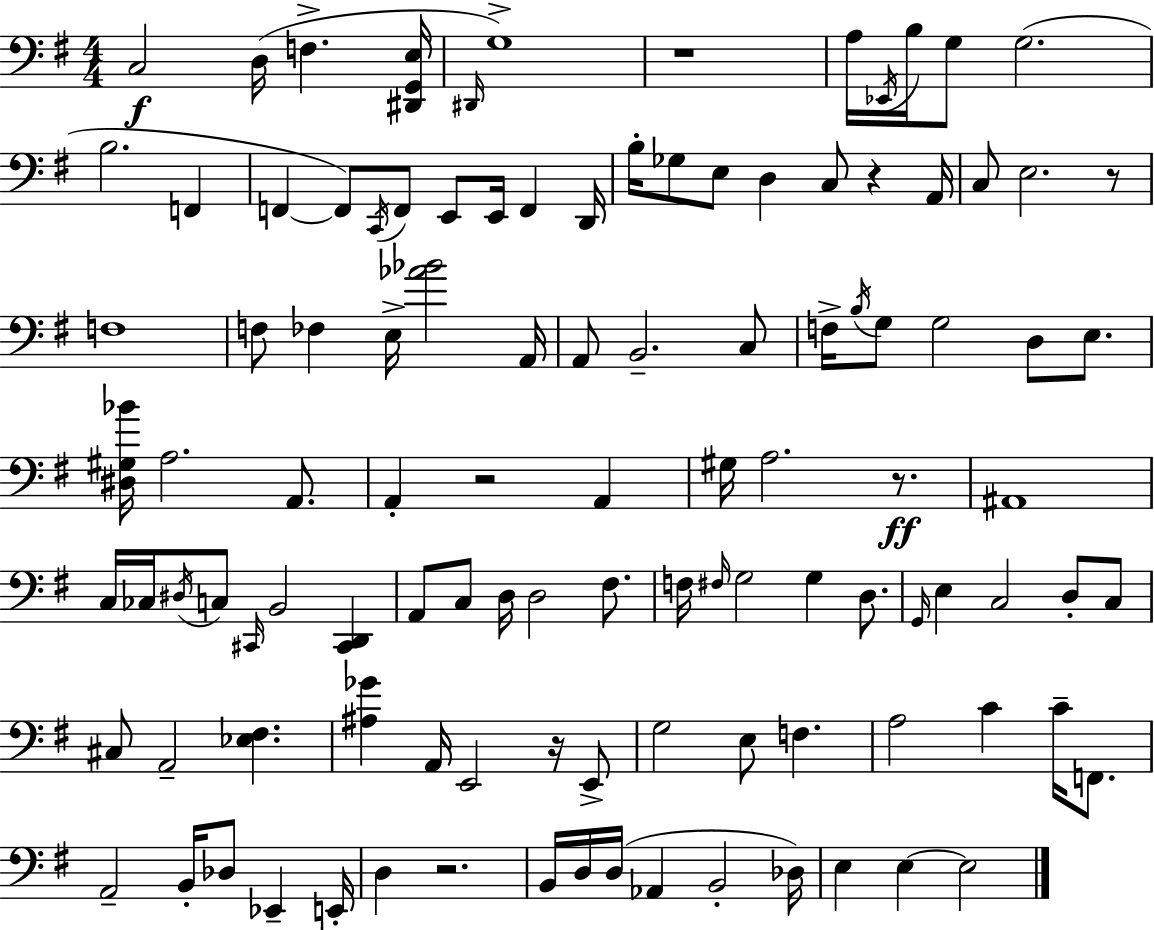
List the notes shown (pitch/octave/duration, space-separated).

C3/h D3/s F3/q. [D#2,G2,E3]/s {D#2/s} G3/w R/w A3/s {Eb2/s} B3/s G3/e G3/h. B3/h. F2/q F2/q F2/e {C2/s} F2/e E2/e E2/s F2/q D2/s B3/s Gb3/e E3/e D3/q C3/e R/q A2/s C3/e E3/h. R/e F3/w F3/e Fb3/q E3/s [Ab4,Bb4]/h A2/s A2/e B2/h. C3/e F3/s {B3/s} G3/e G3/h D3/e E3/e. [D#3,G#3,Bb4]/s A3/h. A2/e. A2/q R/h A2/q G#3/s A3/h. R/e. A#2/w C3/s Cb3/s {D#3/s} C3/e {C#2/s} B2/h [C#2,D2]/q A2/e C3/e D3/s D3/h F#3/e. F3/s {F#3/s} G3/h G3/q D3/e. {G2/s} E3/q C3/h D3/e C3/e C#3/e A2/h [Eb3,F#3]/q. [A#3,Gb4]/q A2/s E2/h R/s E2/e G3/h E3/e F3/q. A3/h C4/q C4/s F2/e. A2/h B2/s Db3/e Eb2/q E2/s D3/q R/h. B2/s D3/s D3/s Ab2/q B2/h Db3/s E3/q E3/q E3/h